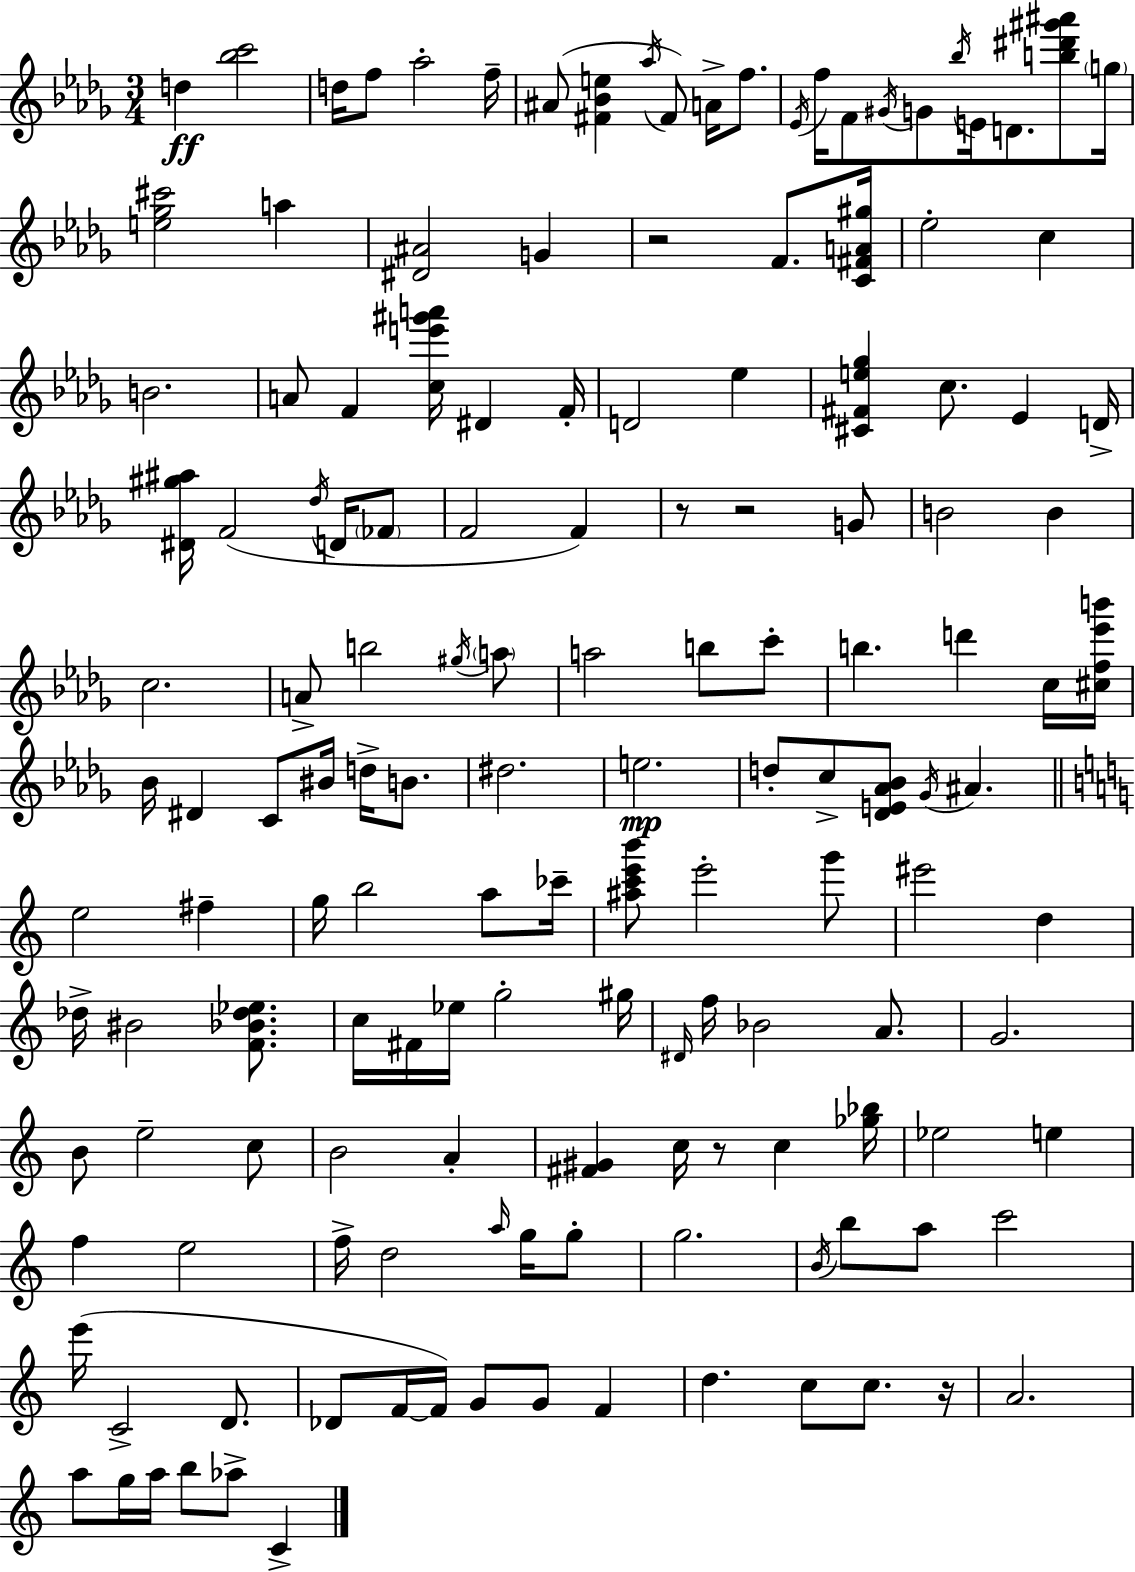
{
  \clef treble
  \numericTimeSignature
  \time 3/4
  \key bes \minor
  d''4\ff <bes'' c'''>2 | d''16 f''8 aes''2-. f''16-- | ais'8( <fis' bes' e''>4 \acciaccatura { aes''16 } fis'8) a'16-> f''8. | \acciaccatura { ees'16 } f''16 f'8 \acciaccatura { gis'16 } g'8 \acciaccatura { bes''16 } e'16 d'8. <b'' dis''' gis''' ais'''>8 \parenthesize g''16 | \break <e'' ges'' cis'''>2 a''4 | <dis' ais'>2 g'4 | r2 f'8. <c' fis' a' gis''>16 | ees''2-. c''4 | \break b'2. | a'8 f'4 <c'' e''' gis''' a'''>16 dis'4 f'16-. | d'2 ees''4 | <cis' fis' e'' ges''>4 c''8. ees'4 d'16-> | \break <dis' gis'' ais''>16 f'2( \acciaccatura { des''16 } d'16 \parenthesize fes'8 | f'2 f'4) | r8 r2 g'8 | b'2 b'4 | \break c''2. | a'8-> b''2 \acciaccatura { gis''16 } \parenthesize a''8 | a''2 b''8 c'''8-. | b''4. d'''4 c''16 <cis'' f'' ees''' b'''>16 | \break bes'16 dis'4 c'8 bis'16 d''16-> b'8. | dis''2. | e''2.\mp | d''8-. c''8-> <des' e' aes' bes'>8 \acciaccatura { ges'16 } ais'4. | \break \bar "||" \break \key c \major e''2 fis''4-- | g''16 b''2 a''8 ces'''16-- | <ais'' c''' e''' b'''>8 e'''2-. g'''8 | eis'''2 d''4 | \break des''16-> bis'2 <f' bes' des'' ees''>8. | c''16 fis'16 ees''16 g''2-. gis''16 | \grace { dis'16 } f''16 bes'2 a'8. | g'2. | \break b'8 e''2-- c''8 | b'2 a'4-. | <fis' gis'>4 c''16 r8 c''4 <ges'' bes''>16 | ees''2 e''4 | \break f''4 e''2 | f''16-> d''2 \grace { a''16 } g''16 g''8-. | g''2. | \acciaccatura { b'16 } b''8 a''8 c'''2 | \break e'''16( c'2-> d'8. | des'8 f'16~ f'16) g'8 g'8 f'4 | d''4. c''8 c''8. r16 | a'2. | \break a''8 g''16 a''16 b''8 aes''8-> c'4-> | \bar "|."
}